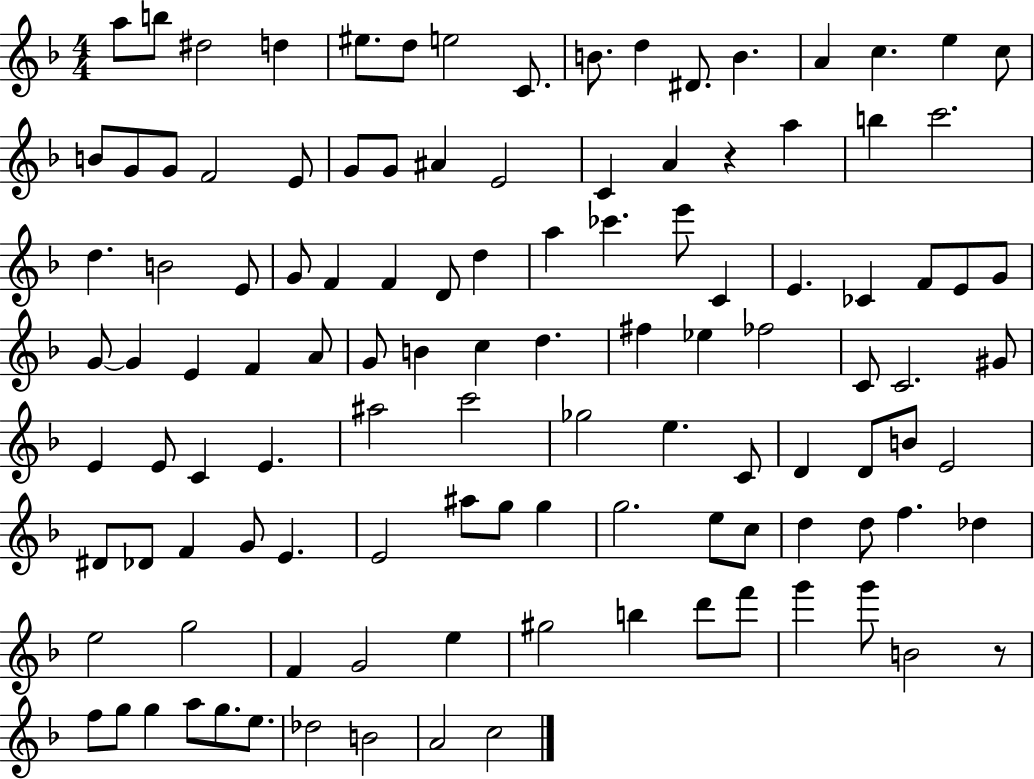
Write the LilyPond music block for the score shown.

{
  \clef treble
  \numericTimeSignature
  \time 4/4
  \key f \major
  a''8 b''8 dis''2 d''4 | eis''8. d''8 e''2 c'8. | b'8. d''4 dis'8. b'4. | a'4 c''4. e''4 c''8 | \break b'8 g'8 g'8 f'2 e'8 | g'8 g'8 ais'4 e'2 | c'4 a'4 r4 a''4 | b''4 c'''2. | \break d''4. b'2 e'8 | g'8 f'4 f'4 d'8 d''4 | a''4 ces'''4. e'''8 c'4 | e'4. ces'4 f'8 e'8 g'8 | \break g'8~ g'4 e'4 f'4 a'8 | g'8 b'4 c''4 d''4. | fis''4 ees''4 fes''2 | c'8 c'2. gis'8 | \break e'4 e'8 c'4 e'4. | ais''2 c'''2 | ges''2 e''4. c'8 | d'4 d'8 b'8 e'2 | \break dis'8 des'8 f'4 g'8 e'4. | e'2 ais''8 g''8 g''4 | g''2. e''8 c''8 | d''4 d''8 f''4. des''4 | \break e''2 g''2 | f'4 g'2 e''4 | gis''2 b''4 d'''8 f'''8 | g'''4 g'''8 b'2 r8 | \break f''8 g''8 g''4 a''8 g''8. e''8. | des''2 b'2 | a'2 c''2 | \bar "|."
}